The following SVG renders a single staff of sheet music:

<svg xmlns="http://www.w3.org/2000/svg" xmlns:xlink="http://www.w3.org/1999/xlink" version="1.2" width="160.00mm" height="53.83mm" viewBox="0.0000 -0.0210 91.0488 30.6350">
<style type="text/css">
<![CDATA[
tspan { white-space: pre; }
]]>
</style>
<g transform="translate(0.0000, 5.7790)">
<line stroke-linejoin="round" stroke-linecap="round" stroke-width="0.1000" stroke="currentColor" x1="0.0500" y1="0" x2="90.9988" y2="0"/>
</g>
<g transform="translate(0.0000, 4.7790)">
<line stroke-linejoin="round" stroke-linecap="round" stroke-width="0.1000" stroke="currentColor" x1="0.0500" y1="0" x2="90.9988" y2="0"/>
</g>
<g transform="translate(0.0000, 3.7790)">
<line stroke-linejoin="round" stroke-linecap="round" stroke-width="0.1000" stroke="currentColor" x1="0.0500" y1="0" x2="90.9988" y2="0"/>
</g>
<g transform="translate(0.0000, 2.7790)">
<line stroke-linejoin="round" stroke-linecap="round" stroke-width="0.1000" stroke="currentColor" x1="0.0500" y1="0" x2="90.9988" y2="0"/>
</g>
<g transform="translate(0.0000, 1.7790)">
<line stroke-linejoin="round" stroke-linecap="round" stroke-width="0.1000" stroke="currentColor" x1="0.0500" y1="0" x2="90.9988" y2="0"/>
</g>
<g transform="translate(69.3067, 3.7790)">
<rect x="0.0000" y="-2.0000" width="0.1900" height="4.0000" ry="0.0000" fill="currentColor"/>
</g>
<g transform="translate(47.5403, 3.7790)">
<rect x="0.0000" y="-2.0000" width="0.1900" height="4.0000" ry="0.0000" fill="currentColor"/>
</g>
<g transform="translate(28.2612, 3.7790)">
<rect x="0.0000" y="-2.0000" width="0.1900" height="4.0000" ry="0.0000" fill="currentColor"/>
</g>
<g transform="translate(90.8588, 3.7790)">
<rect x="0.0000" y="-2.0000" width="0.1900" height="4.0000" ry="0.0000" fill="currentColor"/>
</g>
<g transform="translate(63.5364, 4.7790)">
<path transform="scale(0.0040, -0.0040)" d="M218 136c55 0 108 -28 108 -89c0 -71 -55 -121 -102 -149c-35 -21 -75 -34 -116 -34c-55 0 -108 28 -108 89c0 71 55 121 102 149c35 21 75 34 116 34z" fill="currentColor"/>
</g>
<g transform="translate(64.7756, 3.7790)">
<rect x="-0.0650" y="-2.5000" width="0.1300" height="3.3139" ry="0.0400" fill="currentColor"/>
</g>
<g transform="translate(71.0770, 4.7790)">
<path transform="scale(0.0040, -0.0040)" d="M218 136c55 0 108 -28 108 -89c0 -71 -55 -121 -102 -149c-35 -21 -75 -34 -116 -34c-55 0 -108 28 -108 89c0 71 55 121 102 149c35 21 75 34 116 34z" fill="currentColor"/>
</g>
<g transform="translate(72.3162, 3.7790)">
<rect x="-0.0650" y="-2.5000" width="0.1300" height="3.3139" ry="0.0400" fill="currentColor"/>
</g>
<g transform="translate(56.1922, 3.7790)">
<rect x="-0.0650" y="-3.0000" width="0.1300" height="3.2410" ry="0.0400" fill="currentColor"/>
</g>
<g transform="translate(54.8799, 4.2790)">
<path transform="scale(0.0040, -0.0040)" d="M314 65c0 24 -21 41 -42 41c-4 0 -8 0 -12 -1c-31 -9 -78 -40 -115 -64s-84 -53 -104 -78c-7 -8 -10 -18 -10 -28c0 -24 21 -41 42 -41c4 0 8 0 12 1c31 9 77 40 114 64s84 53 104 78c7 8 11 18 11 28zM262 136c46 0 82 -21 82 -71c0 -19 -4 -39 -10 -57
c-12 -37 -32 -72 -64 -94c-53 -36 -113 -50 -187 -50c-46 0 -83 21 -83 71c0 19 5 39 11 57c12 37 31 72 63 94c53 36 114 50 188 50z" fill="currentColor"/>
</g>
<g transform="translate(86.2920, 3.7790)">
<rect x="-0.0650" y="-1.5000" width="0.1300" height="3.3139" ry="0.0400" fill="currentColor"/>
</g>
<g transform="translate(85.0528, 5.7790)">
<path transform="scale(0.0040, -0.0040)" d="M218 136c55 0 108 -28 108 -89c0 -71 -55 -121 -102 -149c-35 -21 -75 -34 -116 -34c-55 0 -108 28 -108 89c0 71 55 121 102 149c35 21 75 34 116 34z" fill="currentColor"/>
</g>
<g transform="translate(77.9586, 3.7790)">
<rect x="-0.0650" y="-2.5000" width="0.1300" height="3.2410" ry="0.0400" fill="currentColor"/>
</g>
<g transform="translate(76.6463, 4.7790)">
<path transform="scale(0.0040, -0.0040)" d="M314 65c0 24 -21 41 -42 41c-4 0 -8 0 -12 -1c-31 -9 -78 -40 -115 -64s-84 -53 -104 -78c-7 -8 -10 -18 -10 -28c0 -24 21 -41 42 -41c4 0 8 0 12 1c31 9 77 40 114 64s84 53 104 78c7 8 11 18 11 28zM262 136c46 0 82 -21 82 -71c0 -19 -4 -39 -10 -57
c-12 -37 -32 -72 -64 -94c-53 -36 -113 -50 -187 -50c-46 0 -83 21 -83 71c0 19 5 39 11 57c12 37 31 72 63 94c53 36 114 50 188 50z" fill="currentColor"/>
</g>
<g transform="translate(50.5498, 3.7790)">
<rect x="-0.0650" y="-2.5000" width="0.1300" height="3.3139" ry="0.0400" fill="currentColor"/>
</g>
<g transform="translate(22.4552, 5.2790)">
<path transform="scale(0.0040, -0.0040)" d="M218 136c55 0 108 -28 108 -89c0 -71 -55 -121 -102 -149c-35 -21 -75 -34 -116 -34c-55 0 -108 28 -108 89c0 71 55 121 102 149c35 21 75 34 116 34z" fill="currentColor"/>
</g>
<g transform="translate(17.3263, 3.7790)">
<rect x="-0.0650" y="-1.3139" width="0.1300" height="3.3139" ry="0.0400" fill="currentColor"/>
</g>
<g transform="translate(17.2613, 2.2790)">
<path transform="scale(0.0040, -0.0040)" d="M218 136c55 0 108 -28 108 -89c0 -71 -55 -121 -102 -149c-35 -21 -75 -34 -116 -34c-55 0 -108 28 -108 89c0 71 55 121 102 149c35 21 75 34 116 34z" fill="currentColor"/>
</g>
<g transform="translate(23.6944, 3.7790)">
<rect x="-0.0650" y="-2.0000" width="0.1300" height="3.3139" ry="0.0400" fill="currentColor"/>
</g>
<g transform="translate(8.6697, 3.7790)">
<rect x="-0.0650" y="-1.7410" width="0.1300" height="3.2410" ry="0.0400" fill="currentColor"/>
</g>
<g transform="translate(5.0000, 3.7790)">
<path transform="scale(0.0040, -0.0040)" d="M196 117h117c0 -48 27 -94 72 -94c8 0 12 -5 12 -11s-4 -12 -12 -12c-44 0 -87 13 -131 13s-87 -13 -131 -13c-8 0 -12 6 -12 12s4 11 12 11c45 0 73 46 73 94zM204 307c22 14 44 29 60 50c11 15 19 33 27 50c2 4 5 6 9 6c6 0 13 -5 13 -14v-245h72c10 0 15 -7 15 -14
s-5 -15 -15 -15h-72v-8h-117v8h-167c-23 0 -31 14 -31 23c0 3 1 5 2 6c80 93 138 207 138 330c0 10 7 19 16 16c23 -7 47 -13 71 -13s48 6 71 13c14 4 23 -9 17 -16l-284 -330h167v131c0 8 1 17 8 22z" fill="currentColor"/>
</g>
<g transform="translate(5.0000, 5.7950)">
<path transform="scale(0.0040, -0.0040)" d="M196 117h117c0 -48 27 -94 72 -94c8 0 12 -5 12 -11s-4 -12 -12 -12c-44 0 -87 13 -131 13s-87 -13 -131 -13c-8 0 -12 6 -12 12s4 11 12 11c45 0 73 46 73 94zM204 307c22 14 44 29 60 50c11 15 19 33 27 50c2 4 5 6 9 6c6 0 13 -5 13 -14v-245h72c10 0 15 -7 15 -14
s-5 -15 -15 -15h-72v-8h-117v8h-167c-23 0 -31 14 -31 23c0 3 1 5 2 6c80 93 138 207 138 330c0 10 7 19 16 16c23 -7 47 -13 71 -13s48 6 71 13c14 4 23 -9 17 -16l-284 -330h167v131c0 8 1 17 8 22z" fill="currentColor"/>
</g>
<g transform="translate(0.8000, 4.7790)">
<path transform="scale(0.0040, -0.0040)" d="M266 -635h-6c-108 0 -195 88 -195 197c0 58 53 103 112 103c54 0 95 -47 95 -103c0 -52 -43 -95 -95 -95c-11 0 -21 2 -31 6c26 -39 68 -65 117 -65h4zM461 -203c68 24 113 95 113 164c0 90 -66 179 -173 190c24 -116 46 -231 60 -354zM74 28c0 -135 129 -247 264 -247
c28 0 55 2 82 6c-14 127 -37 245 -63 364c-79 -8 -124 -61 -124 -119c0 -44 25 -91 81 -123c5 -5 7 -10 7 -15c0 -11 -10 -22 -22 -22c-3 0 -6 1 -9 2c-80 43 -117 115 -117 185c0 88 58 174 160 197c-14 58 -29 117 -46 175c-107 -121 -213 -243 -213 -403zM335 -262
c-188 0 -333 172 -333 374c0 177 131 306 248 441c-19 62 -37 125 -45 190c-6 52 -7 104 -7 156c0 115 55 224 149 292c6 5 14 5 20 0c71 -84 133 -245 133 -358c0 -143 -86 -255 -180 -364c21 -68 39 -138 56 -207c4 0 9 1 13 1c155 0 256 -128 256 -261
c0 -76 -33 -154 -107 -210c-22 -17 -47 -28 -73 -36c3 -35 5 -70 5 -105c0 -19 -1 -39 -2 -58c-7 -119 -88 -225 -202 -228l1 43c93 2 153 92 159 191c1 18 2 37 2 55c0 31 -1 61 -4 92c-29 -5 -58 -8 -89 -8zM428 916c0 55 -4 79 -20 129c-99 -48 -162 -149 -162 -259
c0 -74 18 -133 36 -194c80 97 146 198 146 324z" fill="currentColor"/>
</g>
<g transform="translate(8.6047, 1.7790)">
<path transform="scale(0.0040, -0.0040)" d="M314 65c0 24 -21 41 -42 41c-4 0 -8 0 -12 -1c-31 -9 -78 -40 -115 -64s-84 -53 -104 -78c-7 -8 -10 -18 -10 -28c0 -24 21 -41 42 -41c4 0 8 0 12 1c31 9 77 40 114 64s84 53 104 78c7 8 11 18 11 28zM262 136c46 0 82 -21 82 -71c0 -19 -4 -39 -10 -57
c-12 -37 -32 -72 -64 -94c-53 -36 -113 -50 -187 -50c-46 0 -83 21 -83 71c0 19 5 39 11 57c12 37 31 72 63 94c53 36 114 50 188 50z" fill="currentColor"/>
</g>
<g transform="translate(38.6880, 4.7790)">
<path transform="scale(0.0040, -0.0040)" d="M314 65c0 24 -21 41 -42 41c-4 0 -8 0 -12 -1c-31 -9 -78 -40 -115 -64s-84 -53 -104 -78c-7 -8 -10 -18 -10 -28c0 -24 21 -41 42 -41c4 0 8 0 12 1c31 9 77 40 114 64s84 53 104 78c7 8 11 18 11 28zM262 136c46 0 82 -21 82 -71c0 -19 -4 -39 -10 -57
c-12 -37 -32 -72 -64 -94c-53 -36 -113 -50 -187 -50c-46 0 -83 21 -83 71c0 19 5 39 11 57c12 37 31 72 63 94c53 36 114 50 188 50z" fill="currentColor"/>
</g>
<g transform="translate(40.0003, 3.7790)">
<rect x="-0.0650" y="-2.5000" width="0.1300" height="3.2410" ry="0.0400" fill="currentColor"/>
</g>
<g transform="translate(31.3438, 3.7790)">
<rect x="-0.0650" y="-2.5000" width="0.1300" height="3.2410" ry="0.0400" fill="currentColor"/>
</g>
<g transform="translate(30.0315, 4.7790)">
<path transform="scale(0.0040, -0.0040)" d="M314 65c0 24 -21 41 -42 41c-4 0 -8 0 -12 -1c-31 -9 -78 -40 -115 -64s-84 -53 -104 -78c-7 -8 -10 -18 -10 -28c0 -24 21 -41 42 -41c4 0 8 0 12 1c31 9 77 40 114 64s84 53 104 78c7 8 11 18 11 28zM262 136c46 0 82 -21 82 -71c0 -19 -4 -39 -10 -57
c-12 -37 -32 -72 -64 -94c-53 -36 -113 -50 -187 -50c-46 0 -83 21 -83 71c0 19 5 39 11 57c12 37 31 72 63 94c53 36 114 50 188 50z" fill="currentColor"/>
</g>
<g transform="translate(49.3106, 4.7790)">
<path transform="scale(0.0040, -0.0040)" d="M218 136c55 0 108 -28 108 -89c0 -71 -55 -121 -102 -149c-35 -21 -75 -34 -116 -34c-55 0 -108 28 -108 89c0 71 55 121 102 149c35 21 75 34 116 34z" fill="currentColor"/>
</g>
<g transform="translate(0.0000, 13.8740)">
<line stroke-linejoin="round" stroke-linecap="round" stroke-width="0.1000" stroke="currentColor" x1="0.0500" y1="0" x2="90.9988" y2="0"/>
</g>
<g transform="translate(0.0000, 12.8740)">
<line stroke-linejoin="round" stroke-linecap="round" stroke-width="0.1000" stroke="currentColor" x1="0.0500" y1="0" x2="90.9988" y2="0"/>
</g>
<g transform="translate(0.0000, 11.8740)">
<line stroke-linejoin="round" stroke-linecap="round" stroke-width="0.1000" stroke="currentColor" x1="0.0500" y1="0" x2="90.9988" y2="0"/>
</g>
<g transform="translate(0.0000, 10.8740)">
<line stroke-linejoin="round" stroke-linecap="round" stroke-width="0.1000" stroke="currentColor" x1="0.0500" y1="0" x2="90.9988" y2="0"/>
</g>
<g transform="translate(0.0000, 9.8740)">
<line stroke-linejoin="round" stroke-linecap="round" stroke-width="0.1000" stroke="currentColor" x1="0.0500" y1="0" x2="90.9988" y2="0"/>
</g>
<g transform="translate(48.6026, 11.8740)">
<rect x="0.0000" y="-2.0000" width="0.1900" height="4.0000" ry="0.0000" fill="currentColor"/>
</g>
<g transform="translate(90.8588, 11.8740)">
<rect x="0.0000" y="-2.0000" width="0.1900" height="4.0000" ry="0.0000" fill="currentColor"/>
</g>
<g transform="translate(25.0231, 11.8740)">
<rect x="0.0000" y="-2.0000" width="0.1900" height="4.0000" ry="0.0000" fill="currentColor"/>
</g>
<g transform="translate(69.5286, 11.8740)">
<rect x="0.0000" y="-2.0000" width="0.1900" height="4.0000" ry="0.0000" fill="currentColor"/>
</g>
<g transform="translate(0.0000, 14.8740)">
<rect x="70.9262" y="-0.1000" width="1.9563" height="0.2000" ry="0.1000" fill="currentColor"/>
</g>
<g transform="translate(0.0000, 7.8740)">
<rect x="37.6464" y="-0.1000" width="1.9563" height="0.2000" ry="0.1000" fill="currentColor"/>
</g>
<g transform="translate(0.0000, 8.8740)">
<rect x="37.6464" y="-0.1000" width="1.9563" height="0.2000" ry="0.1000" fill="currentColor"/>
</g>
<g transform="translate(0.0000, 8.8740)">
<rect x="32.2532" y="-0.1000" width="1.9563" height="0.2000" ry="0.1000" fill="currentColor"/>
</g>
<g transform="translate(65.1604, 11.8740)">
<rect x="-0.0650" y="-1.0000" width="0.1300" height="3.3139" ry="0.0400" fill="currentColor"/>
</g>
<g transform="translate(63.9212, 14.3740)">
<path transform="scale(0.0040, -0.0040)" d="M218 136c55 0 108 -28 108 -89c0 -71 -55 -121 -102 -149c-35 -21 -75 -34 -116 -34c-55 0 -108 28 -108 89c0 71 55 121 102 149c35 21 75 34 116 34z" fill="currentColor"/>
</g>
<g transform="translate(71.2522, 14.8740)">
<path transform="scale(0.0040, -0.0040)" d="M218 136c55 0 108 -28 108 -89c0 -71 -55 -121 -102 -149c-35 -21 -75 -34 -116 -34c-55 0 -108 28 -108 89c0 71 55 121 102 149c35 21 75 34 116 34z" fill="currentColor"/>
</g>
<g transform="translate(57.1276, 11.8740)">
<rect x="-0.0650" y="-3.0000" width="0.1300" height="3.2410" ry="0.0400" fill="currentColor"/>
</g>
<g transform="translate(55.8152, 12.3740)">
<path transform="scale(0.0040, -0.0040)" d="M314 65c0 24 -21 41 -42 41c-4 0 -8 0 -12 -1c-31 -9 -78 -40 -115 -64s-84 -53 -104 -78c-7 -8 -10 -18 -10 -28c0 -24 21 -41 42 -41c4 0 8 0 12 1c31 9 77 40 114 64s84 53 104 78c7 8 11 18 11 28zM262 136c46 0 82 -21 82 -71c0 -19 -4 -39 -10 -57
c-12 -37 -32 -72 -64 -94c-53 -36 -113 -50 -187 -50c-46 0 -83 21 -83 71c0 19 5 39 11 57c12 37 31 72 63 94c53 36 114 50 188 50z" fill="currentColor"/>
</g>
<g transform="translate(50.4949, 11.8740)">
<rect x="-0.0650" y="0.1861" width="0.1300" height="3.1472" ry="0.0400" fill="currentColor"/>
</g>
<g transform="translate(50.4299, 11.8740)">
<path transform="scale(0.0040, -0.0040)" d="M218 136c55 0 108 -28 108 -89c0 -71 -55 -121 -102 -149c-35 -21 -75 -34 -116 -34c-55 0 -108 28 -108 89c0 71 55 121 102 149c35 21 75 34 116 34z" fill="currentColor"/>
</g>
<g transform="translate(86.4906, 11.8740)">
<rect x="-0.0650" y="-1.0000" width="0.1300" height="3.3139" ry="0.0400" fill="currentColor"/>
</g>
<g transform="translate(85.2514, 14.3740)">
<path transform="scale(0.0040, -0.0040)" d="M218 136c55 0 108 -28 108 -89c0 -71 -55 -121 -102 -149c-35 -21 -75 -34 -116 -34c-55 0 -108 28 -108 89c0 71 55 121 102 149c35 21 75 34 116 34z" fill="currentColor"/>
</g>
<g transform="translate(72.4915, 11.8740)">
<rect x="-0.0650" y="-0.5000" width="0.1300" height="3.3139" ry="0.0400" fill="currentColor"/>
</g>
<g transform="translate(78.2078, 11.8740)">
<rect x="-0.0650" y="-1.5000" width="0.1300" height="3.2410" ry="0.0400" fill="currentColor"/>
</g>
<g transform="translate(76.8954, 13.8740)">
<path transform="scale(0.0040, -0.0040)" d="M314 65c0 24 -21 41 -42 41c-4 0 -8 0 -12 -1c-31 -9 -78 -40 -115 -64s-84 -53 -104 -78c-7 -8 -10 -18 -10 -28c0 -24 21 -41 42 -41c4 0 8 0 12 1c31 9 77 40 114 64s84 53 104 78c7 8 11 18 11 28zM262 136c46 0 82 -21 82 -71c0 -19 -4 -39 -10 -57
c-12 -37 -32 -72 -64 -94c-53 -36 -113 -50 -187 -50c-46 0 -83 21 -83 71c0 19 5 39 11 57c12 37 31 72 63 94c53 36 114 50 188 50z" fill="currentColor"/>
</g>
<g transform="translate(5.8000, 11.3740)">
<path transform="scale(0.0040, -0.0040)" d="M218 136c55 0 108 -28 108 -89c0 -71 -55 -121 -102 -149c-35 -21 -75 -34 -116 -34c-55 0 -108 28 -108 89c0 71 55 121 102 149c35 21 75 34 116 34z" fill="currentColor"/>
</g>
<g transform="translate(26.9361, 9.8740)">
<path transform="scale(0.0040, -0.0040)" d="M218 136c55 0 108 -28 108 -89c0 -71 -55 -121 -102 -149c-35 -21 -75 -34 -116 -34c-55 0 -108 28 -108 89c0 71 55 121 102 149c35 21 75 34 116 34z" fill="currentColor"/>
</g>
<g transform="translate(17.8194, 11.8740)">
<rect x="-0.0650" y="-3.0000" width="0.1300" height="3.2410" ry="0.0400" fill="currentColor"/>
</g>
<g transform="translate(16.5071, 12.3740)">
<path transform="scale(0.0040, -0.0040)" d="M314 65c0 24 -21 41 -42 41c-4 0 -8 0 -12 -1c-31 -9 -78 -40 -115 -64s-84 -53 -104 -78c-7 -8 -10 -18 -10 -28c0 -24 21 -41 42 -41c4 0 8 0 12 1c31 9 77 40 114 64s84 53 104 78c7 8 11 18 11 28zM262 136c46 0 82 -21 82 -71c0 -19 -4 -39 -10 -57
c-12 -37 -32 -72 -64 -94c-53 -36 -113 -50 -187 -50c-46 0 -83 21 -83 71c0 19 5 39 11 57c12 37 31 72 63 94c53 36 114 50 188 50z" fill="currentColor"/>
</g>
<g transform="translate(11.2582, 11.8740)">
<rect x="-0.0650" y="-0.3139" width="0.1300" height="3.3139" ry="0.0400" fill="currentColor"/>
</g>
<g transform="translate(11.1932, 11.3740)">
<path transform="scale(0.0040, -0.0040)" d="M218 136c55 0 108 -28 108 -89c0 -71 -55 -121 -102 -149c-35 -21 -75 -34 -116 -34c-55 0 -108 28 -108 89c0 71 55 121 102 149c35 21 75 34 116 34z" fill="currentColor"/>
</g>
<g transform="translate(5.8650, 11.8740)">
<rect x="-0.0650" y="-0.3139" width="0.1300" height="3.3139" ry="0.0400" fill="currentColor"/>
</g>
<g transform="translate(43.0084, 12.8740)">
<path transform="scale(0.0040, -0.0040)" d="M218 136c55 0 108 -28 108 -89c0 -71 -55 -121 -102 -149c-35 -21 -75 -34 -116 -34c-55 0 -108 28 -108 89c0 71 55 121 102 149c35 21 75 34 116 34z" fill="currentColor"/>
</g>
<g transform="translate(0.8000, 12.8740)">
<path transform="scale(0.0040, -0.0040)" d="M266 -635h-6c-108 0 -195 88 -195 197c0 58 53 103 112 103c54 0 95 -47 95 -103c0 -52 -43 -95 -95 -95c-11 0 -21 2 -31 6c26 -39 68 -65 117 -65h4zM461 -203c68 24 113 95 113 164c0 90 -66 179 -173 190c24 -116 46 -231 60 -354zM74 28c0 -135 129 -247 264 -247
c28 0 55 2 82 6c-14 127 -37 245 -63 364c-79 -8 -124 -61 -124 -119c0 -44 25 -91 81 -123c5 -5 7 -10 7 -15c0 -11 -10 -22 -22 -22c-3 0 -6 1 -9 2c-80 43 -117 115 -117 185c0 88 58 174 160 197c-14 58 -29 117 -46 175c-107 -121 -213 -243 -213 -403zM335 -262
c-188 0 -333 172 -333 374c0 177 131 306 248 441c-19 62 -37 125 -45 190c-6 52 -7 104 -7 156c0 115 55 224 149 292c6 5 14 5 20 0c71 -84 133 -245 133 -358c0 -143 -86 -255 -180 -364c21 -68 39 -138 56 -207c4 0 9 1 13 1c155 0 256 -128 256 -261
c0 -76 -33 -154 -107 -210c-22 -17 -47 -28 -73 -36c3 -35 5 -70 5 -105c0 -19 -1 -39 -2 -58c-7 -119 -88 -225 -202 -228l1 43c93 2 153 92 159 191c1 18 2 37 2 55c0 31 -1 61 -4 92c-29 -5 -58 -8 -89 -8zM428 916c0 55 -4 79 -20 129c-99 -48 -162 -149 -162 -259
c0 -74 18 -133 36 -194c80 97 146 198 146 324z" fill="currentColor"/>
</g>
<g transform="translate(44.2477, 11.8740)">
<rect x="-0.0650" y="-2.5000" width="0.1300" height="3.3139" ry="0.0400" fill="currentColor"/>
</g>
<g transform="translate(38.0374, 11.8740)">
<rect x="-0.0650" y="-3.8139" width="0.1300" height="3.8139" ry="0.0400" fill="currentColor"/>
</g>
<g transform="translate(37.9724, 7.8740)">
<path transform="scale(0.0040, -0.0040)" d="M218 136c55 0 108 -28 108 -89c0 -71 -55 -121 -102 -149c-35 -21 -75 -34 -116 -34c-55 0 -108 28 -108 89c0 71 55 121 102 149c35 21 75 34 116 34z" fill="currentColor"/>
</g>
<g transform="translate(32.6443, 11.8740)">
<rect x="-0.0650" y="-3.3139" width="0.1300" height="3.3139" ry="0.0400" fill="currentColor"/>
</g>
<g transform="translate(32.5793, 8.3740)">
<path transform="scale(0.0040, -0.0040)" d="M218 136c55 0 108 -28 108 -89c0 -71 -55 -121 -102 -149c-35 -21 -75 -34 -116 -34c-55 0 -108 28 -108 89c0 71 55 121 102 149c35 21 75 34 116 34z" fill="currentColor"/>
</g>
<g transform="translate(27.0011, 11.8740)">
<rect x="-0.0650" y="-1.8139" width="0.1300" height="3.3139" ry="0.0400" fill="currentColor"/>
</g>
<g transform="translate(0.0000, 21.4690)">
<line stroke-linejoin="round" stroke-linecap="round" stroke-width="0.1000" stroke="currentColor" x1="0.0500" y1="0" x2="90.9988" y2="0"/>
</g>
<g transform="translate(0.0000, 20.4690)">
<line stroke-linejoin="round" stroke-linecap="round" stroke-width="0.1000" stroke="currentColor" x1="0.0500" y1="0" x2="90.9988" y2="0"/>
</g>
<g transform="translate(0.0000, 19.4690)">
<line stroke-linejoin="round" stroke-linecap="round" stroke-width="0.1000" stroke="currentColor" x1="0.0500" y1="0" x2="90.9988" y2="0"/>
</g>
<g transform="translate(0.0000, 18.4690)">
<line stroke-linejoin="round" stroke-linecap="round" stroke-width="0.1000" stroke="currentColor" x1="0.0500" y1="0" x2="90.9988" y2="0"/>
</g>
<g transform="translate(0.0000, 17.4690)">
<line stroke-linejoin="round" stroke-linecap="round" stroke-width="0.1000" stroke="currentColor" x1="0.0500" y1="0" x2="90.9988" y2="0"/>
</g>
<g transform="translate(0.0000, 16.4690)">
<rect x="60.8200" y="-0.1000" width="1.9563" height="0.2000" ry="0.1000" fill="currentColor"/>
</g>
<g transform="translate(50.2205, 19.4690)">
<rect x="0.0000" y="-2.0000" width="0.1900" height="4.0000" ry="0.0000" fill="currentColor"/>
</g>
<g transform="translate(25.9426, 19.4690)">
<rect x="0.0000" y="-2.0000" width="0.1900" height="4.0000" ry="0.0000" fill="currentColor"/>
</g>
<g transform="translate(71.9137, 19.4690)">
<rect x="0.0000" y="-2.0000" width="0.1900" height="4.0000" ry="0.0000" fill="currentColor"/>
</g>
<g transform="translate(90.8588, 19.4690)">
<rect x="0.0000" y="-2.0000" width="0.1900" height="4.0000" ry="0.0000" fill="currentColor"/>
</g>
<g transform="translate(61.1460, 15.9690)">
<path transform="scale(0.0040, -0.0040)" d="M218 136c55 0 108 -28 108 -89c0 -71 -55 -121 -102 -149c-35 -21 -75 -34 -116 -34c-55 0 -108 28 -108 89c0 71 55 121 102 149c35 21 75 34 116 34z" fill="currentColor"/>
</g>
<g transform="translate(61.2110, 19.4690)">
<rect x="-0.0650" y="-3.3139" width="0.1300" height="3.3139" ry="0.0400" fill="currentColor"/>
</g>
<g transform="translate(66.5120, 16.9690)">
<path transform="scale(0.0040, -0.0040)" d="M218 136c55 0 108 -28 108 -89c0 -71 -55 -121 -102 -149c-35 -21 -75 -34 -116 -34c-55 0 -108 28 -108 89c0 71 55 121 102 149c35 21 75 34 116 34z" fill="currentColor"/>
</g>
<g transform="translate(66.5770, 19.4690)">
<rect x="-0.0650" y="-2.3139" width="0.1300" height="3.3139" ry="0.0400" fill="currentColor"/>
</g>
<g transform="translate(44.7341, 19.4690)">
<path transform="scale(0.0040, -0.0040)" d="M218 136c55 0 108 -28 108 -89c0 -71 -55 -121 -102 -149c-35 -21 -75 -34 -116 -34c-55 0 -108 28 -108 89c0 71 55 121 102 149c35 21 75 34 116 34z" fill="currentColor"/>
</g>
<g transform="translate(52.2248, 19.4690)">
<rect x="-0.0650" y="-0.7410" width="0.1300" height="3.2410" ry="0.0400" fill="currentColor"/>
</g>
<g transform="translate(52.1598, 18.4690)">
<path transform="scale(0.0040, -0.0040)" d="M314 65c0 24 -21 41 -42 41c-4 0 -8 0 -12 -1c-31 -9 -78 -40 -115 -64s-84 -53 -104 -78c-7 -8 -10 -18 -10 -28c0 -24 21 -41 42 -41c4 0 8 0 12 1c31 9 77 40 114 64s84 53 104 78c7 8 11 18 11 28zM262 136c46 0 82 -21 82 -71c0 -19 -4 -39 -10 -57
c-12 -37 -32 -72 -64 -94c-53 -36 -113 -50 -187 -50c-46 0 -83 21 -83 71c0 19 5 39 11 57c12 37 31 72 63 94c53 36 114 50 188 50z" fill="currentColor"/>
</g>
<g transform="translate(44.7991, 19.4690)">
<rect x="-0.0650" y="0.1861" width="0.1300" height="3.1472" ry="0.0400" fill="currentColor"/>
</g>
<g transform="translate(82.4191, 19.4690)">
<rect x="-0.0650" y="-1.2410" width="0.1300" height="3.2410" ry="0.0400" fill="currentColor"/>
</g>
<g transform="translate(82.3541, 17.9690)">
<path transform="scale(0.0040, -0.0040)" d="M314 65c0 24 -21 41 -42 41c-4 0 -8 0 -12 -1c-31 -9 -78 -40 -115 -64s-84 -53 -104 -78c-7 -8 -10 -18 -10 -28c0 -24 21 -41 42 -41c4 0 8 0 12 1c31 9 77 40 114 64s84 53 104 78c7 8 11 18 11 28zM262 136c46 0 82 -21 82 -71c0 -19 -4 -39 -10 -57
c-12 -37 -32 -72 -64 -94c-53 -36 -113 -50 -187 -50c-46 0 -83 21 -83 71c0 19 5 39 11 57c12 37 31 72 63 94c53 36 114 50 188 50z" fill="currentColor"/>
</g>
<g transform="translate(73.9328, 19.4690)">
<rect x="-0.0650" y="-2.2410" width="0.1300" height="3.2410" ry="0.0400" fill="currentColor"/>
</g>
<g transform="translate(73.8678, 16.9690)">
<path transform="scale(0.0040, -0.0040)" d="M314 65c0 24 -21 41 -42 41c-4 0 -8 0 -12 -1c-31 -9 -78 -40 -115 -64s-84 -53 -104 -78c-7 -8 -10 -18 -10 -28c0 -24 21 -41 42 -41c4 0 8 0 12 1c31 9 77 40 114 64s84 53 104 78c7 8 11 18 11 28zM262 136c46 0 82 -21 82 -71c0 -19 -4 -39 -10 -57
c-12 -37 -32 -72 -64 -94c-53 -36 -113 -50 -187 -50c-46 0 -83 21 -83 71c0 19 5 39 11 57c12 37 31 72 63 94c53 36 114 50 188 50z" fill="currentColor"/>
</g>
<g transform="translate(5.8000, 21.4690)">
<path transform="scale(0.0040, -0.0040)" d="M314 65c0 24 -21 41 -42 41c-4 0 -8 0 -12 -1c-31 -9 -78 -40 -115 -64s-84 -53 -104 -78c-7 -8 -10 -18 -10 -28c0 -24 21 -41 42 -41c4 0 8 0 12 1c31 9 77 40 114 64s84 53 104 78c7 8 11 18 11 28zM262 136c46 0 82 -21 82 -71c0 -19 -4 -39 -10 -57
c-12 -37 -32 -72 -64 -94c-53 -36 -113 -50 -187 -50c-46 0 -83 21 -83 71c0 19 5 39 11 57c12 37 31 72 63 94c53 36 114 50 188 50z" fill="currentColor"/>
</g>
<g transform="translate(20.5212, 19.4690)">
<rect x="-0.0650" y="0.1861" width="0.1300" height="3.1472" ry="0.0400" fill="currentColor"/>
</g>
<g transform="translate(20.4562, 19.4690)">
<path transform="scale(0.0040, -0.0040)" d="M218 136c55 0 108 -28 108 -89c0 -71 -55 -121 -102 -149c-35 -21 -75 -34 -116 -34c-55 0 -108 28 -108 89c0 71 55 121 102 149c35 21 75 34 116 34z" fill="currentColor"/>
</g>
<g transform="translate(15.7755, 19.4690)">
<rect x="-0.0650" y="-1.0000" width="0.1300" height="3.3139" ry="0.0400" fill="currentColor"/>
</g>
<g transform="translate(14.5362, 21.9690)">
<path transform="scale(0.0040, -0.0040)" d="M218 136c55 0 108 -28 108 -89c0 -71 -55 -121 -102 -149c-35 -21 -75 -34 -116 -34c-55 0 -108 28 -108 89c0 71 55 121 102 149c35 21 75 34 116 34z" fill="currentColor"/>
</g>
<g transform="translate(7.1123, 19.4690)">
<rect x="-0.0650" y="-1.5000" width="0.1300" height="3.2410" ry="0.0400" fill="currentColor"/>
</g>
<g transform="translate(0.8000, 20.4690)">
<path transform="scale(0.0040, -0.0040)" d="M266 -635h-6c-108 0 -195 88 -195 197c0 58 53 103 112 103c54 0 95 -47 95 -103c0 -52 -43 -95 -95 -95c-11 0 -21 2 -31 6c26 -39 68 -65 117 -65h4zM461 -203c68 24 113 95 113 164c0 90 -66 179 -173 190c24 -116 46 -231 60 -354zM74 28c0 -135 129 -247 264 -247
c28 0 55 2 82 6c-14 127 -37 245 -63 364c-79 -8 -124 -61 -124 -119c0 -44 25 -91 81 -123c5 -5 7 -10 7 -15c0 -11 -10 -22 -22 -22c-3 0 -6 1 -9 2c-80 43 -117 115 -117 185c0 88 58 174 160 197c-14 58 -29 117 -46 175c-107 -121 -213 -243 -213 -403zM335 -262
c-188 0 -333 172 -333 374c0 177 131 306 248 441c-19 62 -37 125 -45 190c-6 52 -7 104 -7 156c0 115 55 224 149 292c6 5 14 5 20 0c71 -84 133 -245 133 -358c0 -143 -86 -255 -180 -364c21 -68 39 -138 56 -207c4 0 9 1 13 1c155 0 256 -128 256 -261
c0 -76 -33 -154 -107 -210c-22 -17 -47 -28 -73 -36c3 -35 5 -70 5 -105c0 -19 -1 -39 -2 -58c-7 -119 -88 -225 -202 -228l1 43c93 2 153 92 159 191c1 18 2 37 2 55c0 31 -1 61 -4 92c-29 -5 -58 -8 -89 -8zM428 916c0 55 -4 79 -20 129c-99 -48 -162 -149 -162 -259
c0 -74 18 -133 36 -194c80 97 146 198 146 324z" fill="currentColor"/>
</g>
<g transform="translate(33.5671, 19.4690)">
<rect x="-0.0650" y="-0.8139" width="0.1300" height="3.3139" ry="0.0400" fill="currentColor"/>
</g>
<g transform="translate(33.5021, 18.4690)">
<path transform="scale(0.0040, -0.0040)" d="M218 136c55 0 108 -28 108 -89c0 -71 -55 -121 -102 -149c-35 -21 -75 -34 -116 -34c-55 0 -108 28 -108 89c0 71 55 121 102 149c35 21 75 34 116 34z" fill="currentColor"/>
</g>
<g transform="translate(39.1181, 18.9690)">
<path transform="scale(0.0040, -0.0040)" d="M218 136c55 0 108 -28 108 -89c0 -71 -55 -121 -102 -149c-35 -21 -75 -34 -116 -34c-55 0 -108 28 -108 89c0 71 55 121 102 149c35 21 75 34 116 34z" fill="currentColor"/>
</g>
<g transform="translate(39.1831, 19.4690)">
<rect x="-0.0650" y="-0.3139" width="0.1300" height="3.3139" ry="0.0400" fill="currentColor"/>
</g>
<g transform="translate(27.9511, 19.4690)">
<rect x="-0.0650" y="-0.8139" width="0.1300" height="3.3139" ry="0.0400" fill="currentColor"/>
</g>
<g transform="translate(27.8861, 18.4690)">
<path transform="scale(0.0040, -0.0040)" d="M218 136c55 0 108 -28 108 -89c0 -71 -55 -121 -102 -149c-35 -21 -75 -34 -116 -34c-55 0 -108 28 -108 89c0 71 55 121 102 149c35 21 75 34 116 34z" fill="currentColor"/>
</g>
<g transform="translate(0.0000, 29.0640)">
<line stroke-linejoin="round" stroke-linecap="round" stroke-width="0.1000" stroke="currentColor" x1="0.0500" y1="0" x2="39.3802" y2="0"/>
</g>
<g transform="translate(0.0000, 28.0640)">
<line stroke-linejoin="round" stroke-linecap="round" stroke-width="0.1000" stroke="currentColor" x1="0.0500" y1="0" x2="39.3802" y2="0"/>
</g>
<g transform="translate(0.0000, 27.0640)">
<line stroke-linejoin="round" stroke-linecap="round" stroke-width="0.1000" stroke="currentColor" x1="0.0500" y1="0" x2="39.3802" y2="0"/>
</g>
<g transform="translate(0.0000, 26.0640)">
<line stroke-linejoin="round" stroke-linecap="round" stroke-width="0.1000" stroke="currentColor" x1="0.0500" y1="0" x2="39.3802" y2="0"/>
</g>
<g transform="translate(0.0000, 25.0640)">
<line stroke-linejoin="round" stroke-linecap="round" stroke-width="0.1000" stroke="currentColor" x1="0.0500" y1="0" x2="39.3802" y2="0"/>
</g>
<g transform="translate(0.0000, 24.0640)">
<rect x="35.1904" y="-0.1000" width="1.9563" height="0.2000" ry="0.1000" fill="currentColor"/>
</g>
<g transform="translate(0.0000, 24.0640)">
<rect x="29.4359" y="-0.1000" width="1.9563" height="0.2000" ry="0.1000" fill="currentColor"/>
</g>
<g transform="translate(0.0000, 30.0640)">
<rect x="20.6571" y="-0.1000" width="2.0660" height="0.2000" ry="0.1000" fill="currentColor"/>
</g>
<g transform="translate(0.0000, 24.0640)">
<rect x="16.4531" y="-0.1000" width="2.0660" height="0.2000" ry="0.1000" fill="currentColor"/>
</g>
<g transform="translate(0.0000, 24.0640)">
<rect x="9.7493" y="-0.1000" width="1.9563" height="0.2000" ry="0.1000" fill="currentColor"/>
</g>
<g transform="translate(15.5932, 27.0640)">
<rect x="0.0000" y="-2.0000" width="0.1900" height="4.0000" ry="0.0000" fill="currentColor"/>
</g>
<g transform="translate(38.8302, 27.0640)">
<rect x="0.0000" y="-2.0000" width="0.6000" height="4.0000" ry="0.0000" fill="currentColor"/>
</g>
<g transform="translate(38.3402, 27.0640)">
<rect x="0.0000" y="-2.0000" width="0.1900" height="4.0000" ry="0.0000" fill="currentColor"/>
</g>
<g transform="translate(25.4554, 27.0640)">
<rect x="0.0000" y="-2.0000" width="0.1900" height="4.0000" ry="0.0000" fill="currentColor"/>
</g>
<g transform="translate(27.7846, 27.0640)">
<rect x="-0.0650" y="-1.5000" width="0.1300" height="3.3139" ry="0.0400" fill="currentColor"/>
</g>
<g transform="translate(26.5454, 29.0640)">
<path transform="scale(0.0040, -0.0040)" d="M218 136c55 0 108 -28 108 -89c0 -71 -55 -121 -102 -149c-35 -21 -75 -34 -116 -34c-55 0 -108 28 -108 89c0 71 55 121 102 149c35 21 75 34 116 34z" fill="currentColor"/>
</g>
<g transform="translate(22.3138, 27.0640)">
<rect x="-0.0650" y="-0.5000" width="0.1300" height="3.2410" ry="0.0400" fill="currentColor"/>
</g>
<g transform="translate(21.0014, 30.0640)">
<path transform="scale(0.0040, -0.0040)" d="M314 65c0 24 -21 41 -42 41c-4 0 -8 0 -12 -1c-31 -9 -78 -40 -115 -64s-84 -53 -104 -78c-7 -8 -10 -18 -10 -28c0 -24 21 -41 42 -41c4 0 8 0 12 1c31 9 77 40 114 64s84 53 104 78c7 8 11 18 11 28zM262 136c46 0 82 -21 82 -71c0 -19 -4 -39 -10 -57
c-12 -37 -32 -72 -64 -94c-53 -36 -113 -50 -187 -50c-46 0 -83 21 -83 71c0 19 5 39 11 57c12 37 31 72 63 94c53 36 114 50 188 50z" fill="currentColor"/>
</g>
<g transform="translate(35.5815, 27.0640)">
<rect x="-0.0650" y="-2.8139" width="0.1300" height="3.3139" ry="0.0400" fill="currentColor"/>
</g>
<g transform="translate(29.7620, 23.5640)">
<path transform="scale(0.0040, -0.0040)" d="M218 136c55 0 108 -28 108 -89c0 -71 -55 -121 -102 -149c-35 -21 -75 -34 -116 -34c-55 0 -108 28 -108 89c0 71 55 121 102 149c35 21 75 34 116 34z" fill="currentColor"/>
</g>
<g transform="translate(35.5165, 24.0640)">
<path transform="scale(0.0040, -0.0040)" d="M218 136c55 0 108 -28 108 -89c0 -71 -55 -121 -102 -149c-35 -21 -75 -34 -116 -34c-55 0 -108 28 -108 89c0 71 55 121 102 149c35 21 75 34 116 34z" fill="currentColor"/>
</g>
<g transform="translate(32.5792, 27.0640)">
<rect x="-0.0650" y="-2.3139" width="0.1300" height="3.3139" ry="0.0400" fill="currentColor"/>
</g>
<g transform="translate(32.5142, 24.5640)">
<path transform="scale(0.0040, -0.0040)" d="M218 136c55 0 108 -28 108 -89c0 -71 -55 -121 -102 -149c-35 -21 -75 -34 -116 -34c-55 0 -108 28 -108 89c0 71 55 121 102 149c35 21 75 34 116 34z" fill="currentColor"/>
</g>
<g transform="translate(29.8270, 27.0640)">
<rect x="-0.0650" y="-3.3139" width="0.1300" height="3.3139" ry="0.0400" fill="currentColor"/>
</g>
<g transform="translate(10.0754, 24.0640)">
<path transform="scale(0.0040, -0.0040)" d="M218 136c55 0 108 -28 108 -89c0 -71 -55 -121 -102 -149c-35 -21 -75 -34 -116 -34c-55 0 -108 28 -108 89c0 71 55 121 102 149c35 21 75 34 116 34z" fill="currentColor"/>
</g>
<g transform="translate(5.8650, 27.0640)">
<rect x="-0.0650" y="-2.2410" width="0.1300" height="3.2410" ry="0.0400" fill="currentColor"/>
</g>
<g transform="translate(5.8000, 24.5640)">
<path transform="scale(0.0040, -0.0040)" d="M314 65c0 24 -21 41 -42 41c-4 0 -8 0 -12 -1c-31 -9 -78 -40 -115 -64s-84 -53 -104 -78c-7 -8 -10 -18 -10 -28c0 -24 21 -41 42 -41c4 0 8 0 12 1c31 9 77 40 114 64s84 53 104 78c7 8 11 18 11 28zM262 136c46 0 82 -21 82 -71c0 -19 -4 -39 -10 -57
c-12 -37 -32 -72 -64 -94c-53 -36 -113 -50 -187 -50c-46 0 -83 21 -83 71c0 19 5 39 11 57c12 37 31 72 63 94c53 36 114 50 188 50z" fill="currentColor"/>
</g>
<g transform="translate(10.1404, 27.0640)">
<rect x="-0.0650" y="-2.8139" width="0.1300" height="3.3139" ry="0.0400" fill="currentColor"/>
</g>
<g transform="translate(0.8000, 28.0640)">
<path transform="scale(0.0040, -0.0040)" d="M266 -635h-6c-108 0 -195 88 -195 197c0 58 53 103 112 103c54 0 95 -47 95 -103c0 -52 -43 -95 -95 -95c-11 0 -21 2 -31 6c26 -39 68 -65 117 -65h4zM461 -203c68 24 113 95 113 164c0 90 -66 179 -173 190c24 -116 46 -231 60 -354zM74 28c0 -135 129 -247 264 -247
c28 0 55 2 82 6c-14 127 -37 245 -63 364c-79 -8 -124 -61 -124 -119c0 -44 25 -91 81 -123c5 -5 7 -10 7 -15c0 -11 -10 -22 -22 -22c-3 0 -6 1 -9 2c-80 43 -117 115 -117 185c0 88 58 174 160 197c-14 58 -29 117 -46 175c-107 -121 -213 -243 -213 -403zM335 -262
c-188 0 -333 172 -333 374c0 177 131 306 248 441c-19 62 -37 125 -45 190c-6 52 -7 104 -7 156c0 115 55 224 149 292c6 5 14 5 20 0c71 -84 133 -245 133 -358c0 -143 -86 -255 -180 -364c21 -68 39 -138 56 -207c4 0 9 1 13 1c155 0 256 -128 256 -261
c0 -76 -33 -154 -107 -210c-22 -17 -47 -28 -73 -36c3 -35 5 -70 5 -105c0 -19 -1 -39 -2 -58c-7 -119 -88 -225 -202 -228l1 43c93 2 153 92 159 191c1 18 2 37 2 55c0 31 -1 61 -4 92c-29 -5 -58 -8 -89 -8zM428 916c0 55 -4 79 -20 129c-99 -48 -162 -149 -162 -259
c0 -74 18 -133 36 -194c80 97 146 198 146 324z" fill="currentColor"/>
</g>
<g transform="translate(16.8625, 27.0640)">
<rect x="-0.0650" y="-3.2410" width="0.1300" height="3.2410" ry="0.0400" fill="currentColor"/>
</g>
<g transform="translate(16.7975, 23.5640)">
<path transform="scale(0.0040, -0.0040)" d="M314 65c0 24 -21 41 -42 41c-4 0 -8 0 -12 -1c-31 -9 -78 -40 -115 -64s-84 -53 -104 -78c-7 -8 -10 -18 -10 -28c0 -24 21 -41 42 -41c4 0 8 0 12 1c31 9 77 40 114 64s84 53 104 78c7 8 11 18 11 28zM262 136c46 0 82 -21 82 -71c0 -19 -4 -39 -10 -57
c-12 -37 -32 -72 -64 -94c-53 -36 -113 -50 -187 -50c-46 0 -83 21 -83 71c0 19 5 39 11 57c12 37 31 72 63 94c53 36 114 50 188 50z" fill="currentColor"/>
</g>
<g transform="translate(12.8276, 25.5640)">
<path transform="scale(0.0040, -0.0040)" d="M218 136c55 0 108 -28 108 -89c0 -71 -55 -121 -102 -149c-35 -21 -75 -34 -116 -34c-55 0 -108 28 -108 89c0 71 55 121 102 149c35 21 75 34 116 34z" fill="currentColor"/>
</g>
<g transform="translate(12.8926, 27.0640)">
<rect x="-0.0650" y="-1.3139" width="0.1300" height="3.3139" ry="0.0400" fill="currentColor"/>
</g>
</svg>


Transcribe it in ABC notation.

X:1
T:
M:4/4
L:1/8
K:C
f4 e2 F2 | G4 G4 | G2 A4 G2 | G2 G4 E2 |
c2 c2 A4 | f2 b2 c'2 G2 | B2 A4 D2 | C2 E4 D2 |
E4 D2 B2 | d2 d2 c2 B2 | d4 b2 g2 | g4 e4 |
g4 a2 e2 | b4 C4 | E2 b2 g2 a2 |]